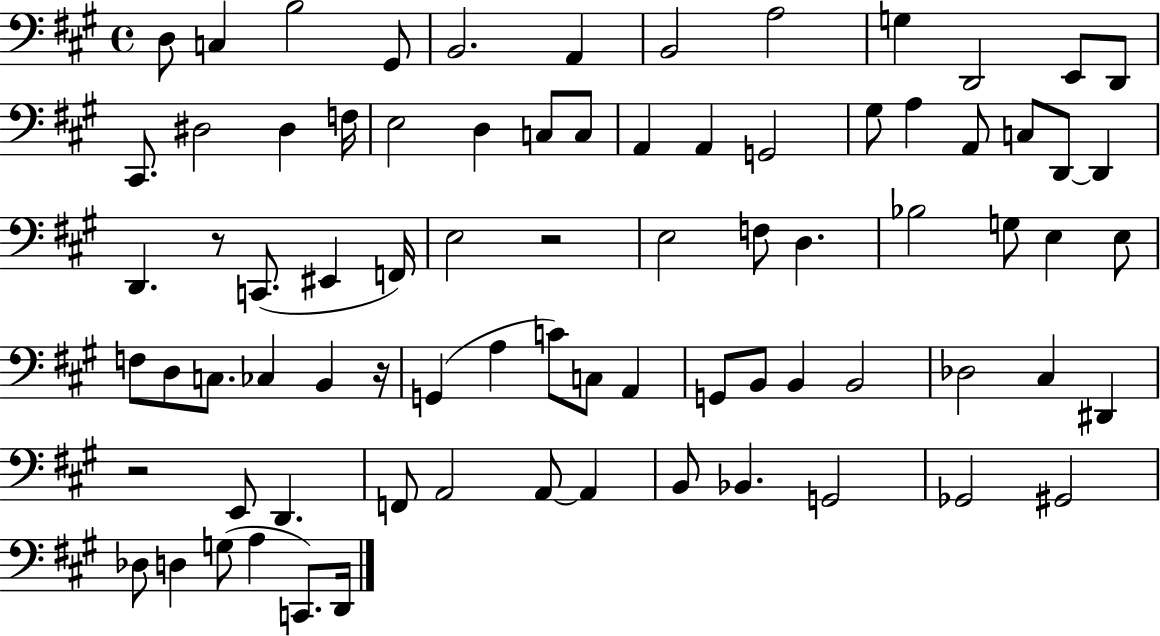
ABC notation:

X:1
T:
M:C
L:1/8
K:A clef=bass
D, =C,2 B,4 G,, | B,,6 A,,2 | B,,4 A,4 | =G,2 D,,4 E,, D,, |
C,,3/2 ^D,4 ^D,2 =F,/2 | E,4 D,2 =C, =C, | A,,2 A,,2 =G,,4 | G, A,2 A,, =C, D,,- D,,2 |
D,,3 z (=C,,3/2 ^E,,2 =F,,/2) | E,4 z4 | E,4 =F, D,3 | _B,4 =G, E,2 E, |
=F, D, =C,3/2 _C,2 B,,2 z/2 | (=G,,2 A,2 =C) =C, A,,2 | =G,, B,, B,,2 B,,4 | _D,4 C,2 ^D,,2 |
z4 E,, D,,3 | =F,, A,,4 A,,- A,,2 | B,, _B,,3 =G,,4 | _G,,4 ^G,,4 |
_D, =D,2 (=G, A,2 =C,,3/2) =D,,/2 |]